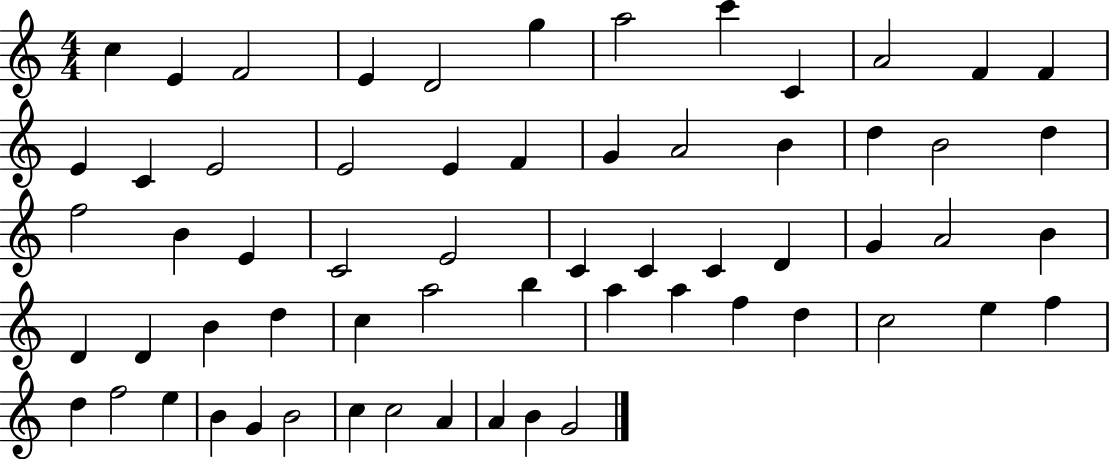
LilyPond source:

{
  \clef treble
  \numericTimeSignature
  \time 4/4
  \key c \major
  c''4 e'4 f'2 | e'4 d'2 g''4 | a''2 c'''4 c'4 | a'2 f'4 f'4 | \break e'4 c'4 e'2 | e'2 e'4 f'4 | g'4 a'2 b'4 | d''4 b'2 d''4 | \break f''2 b'4 e'4 | c'2 e'2 | c'4 c'4 c'4 d'4 | g'4 a'2 b'4 | \break d'4 d'4 b'4 d''4 | c''4 a''2 b''4 | a''4 a''4 f''4 d''4 | c''2 e''4 f''4 | \break d''4 f''2 e''4 | b'4 g'4 b'2 | c''4 c''2 a'4 | a'4 b'4 g'2 | \break \bar "|."
}